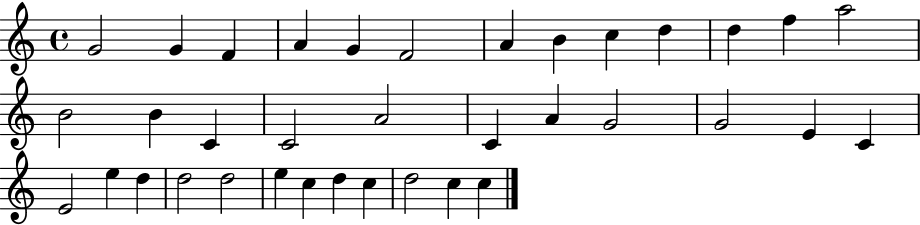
G4/h G4/q F4/q A4/q G4/q F4/h A4/q B4/q C5/q D5/q D5/q F5/q A5/h B4/h B4/q C4/q C4/h A4/h C4/q A4/q G4/h G4/h E4/q C4/q E4/h E5/q D5/q D5/h D5/h E5/q C5/q D5/q C5/q D5/h C5/q C5/q